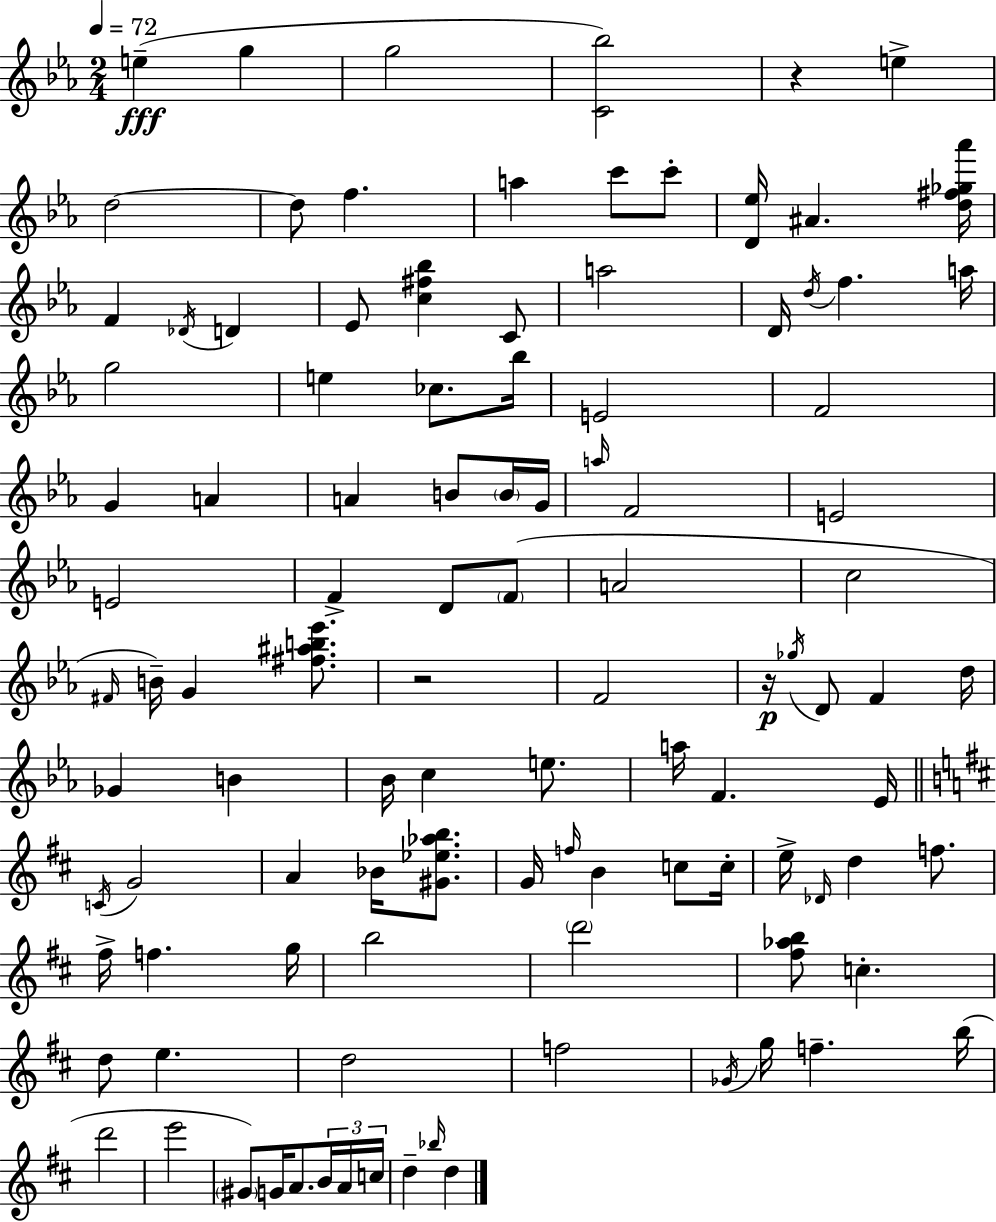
{
  \clef treble
  \numericTimeSignature
  \time 2/4
  \key c \minor
  \tempo 4 = 72
  e''4--(\fff g''4 | g''2 | <c' bes''>2) | r4 e''4-> | \break d''2~ | d''8 f''4. | a''4 c'''8 c'''8-. | <d' ees''>16 ais'4. <d'' fis'' ges'' aes'''>16 | \break f'4 \acciaccatura { des'16 } d'4 | ees'8 <c'' fis'' bes''>4 c'8 | a''2 | d'16 \acciaccatura { d''16 } f''4. a''16 | \break g''2 | e''4 ces''8. bes''16 | e'2 | f'2 | \break g'4 a'4 | a'4 b'8 \parenthesize b'16 g'16 | \grace { a''16 } f'2 | e'2 | \break e'2 | f'4-> d'8 \parenthesize f'8( | a'2 | c''2 | \break \grace { fis'16 }) b'16-- g'4 <fis'' ais'' b'' ees'''>8. | r2 | f'2 | r16\p \acciaccatura { ges''16 } d'8 f'4 d''16 | \break ges'4 b'4 | bes'16 c''4 e''8. | a''16 f'4. ees'16 | \bar "||" \break \key d \major \acciaccatura { c'16 } g'2 | a'4 bes'16 <gis' ees'' aes'' b''>8. | g'16 \grace { f''16 } b'4 c''8 c''16-. | e''16-> \grace { des'16 } d''4 f''8. | \break fis''16-> f''4. g''16 | b''2 | \parenthesize d'''2 | <fis'' aes'' b''>8 c''4.-. | \break d''8 e''4. | d''2 | f''2 | \acciaccatura { ges'16 } g''16 f''4.-- b''16( | \break d'''2 | e'''2 | \parenthesize gis'8) g'16 a'8. \tuplet 3/2 { b'16 a'16 c''16 } | d''4-- \grace { bes''16 } d''4 | \break \bar "|."
}